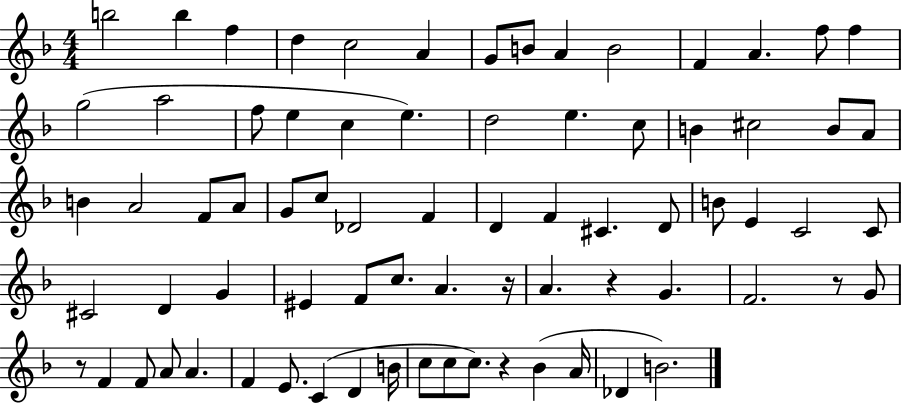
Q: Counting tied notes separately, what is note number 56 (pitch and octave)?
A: F4